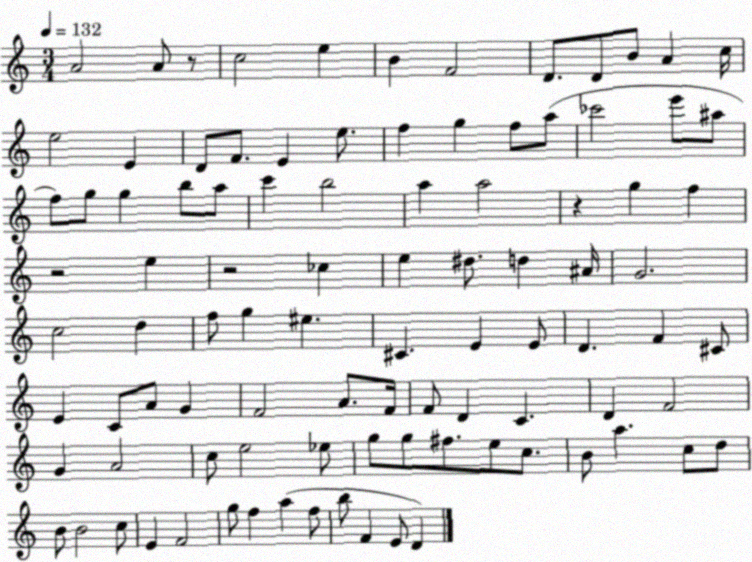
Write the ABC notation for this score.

X:1
T:
M:3/4
L:1/8
Q:1/4=132
K:C
A4 A z | c4 e2 | B2 F4 | D3/2 D B A2 c/2 |
e4 E2 | D F3/2 E2 e3/2 | f2 g2 f (a | _c'4 e' ^a |
f) g g2 b a | c'2 b4 | a2 a4 | z2 g2 f2 |
z4 e2 | z4 _c2 | e2 ^d3/2 =d2 ^A/2 | G6 |
c4 d2 | f g2 ^e3 | ^C3 E2 E | D3 F2 ^C |
E2 C A G2 | F4 A3/2 F/2 | F D2 C3 | D2 F4 |
G2 A4 | c e4 _e | g g ^f3/2 e c3/2 | B a3 c d |
B B4 c | E2 F4 | g f2 (a2 f | b F2 E D2) |]